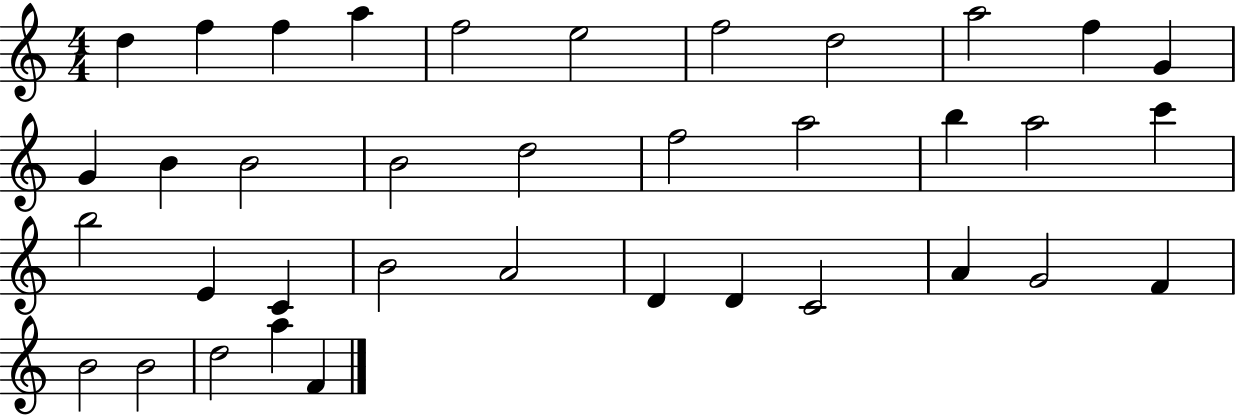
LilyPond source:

{
  \clef treble
  \numericTimeSignature
  \time 4/4
  \key c \major
  d''4 f''4 f''4 a''4 | f''2 e''2 | f''2 d''2 | a''2 f''4 g'4 | \break g'4 b'4 b'2 | b'2 d''2 | f''2 a''2 | b''4 a''2 c'''4 | \break b''2 e'4 c'4 | b'2 a'2 | d'4 d'4 c'2 | a'4 g'2 f'4 | \break b'2 b'2 | d''2 a''4 f'4 | \bar "|."
}